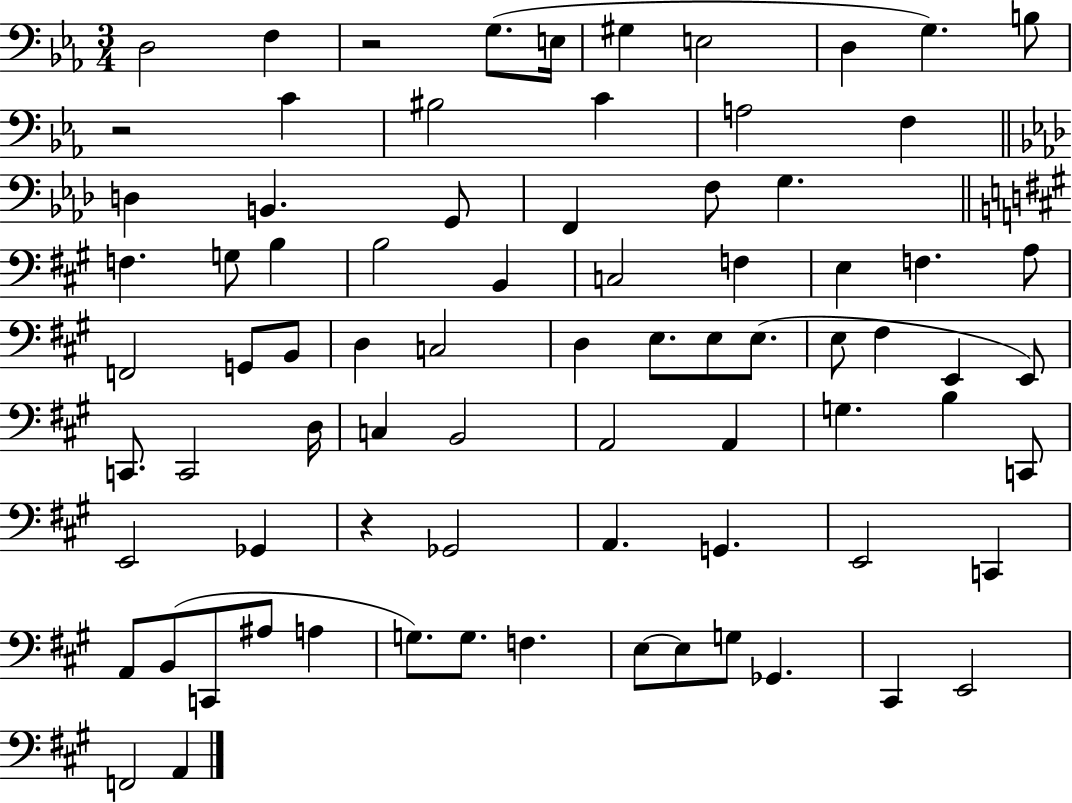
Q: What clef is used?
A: bass